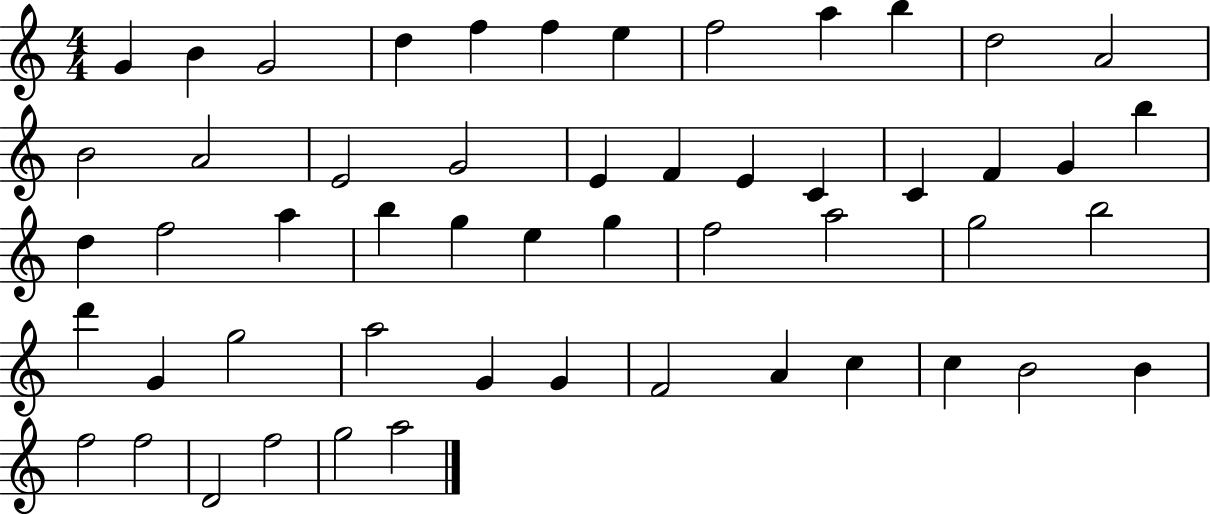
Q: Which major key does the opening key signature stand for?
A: C major